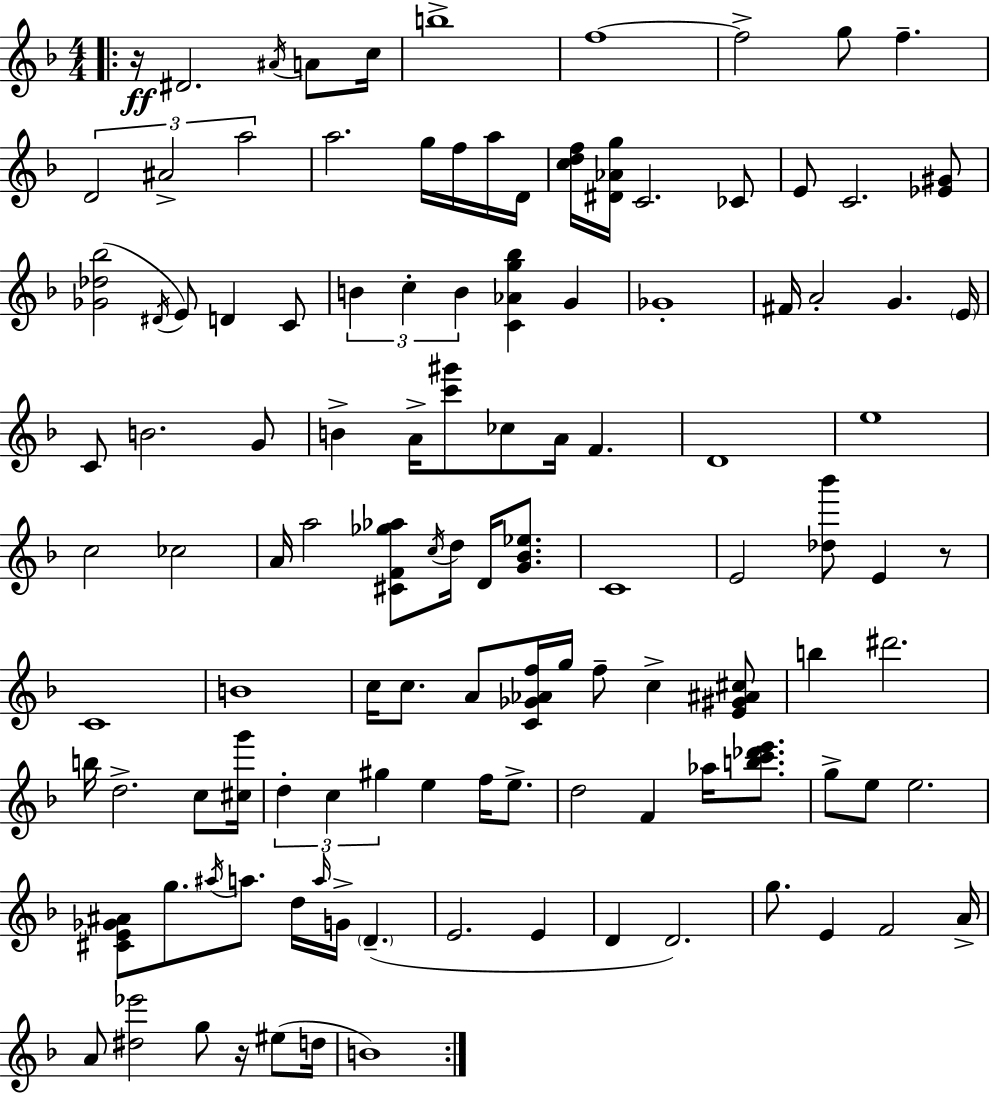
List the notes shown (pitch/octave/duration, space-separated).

R/s D#4/h. {A#4/s} A4/e C5/s B5/w F5/w F5/h G5/e F5/q. 3(D4/h A#4/h A5/h) A5/h. G5/s F5/s A5/s D4/s [C5,D5,F5]/s [D#4,Ab4,G5]/s C4/h. Cb4/e E4/e C4/h. [Eb4,G#4]/e [Gb4,Db5,Bb5]/h {D#4/s} E4/e D4/q C4/e 3(B4/q C5/q B4/q) [C4,Ab4,G5,Bb5]/q G4/q Gb4/w F#4/s A4/h G4/q. E4/s C4/e B4/h. G4/e B4/q A4/s [C6,G#6]/e Cb5/e A4/s F4/q. D4/w E5/w C5/h Cb5/h A4/s A5/h [C#4,F4,Gb5,Ab5]/e {C5/s} D5/s D4/s [G4,Bb4,Eb5]/e. C4/w E4/h [Db5,Bb6]/e E4/q R/e C4/w B4/w C5/s C5/e. A4/e [C4,Gb4,Ab4,F5]/s G5/s F5/e C5/q [E4,G#4,A#4,C#5]/e B5/q D#6/h. B5/s D5/h. C5/e [C#5,G6]/s 3(D5/q C5/q G#5/q) E5/q F5/s E5/e. D5/h F4/q Ab5/s [B5,C6,Db6,E6]/e. G5/e E5/e E5/h. [C#4,E4,Gb4,A#4]/e G5/e. {A#5/s} A5/e. D5/s {A5/s} G4/s D4/q. E4/h. E4/q D4/q D4/h. G5/e. E4/q F4/h A4/s A4/e [D#5,Eb6]/h G5/e R/s E#5/e D5/s B4/w